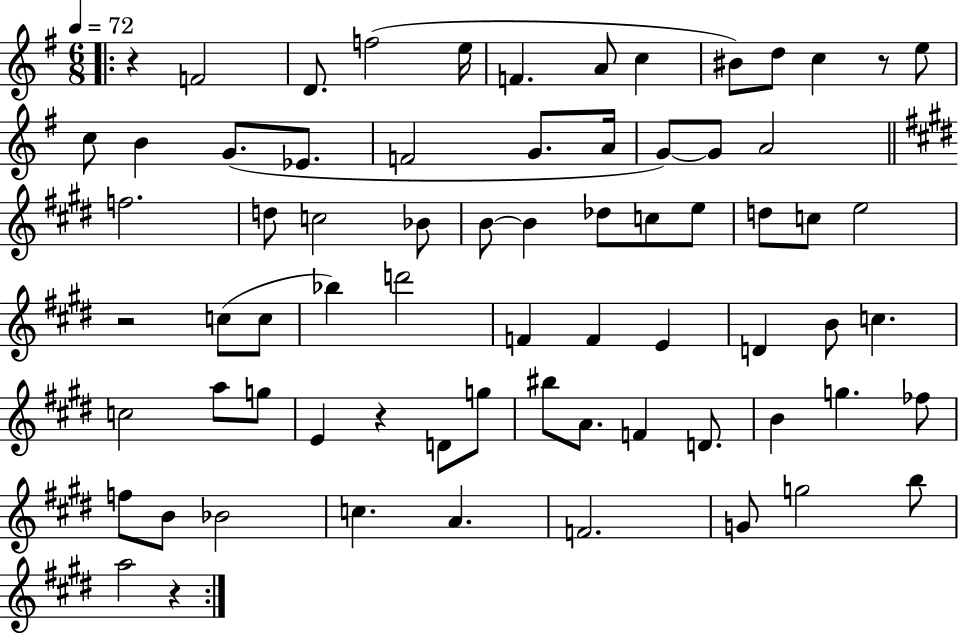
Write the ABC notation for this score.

X:1
T:
M:6/8
L:1/8
Q:1/4=72
K:G
|: z2 =F4 | D3/2 (=f4 e/2 | =F3 A c2 | ^B) d c2 z e |
c B2 (G3/2 _E3/2 | =F4 G3/2 A/2 | G-) G A4 ||
K:E
=f6 | =d =c4 _B | B- B2 _d =c e | =d =c e4 |
z4 (=c =c | _b2) =d'4 | =F2 =F2 E2 | =D2 B =c3 |
=c4 a =g | E2 z2 =D =g | ^b A3/2 =F2 =D3/2 | B2 =g3 _f |
=f B _B4 | =c3 A3 | =F6 | =G =g4 b |
a4 z2 :|